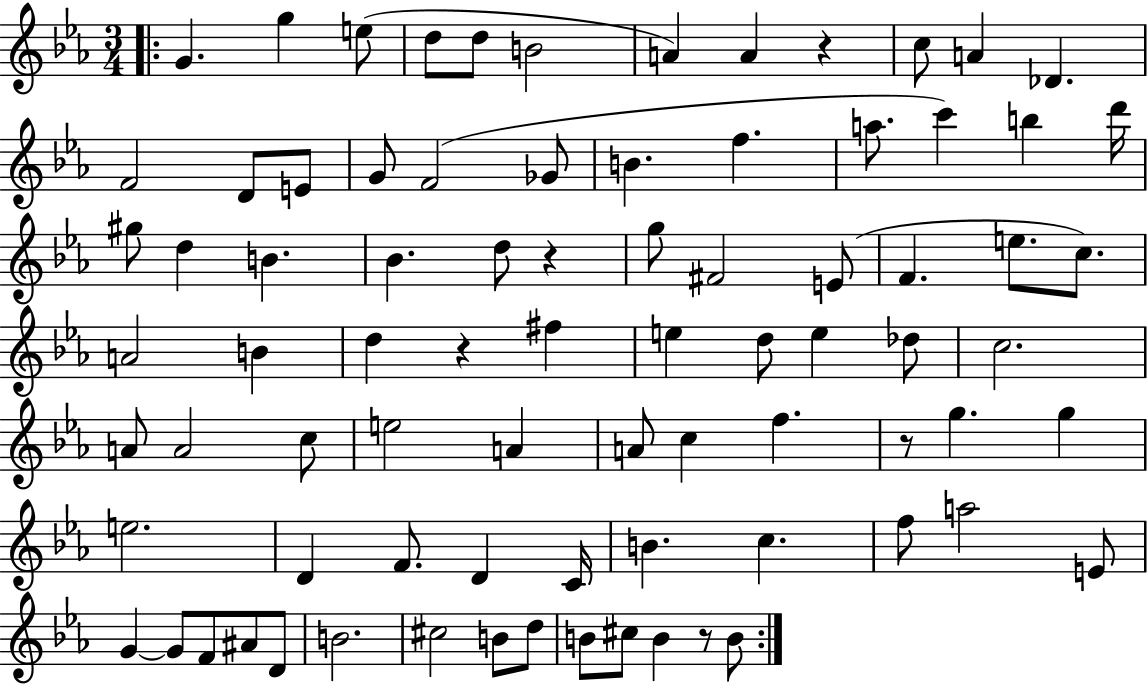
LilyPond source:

{
  \clef treble
  \numericTimeSignature
  \time 3/4
  \key ees \major
  \repeat volta 2 { \bar ".|:" g'4. g''4 e''8( | d''8 d''8 b'2 | a'4) a'4 r4 | c''8 a'4 des'4. | \break f'2 d'8 e'8 | g'8 f'2( ges'8 | b'4. f''4. | a''8. c'''4) b''4 d'''16 | \break gis''8 d''4 b'4. | bes'4. d''8 r4 | g''8 fis'2 e'8( | f'4. e''8. c''8.) | \break a'2 b'4 | d''4 r4 fis''4 | e''4 d''8 e''4 des''8 | c''2. | \break a'8 a'2 c''8 | e''2 a'4 | a'8 c''4 f''4. | r8 g''4. g''4 | \break e''2. | d'4 f'8. d'4 c'16 | b'4. c''4. | f''8 a''2 e'8 | \break g'4~ g'8 f'8 ais'8 d'8 | b'2. | cis''2 b'8 d''8 | b'8 cis''8 b'4 r8 b'8 | \break }
}